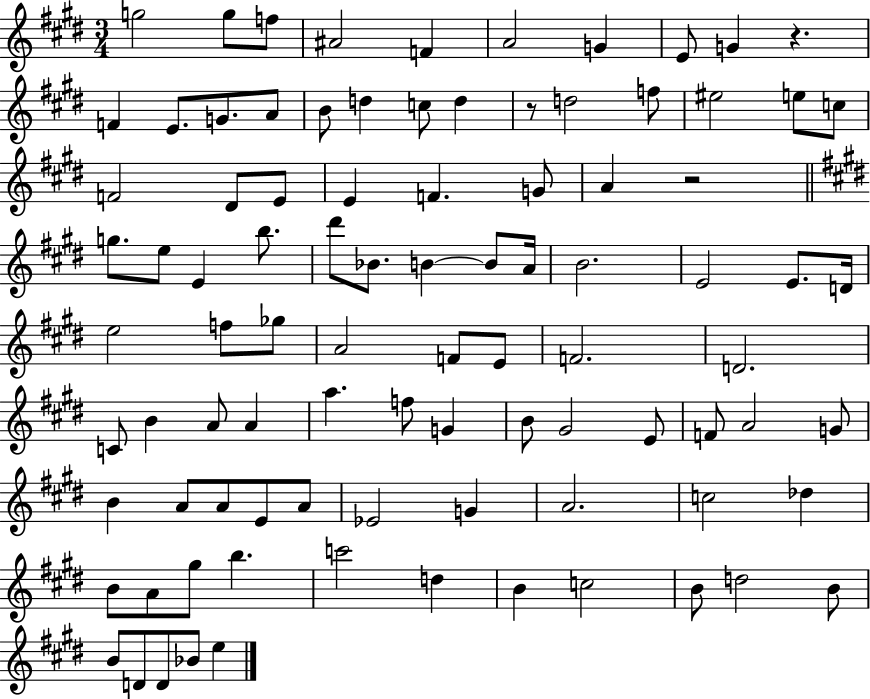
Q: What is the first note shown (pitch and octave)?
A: G5